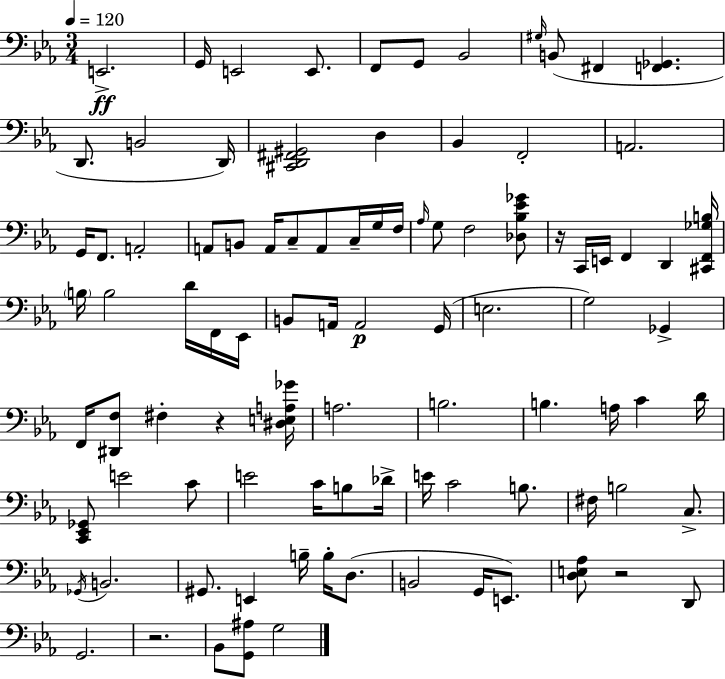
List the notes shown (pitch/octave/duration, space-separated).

E2/h. G2/s E2/h E2/e. F2/e G2/e Bb2/h {G#3/s} B2/e F#2/q [F2,Gb2]/q. D2/e. B2/h D2/s [C#2,D2,F#2,G#2]/h D3/q Bb2/q F2/h A2/h. G2/s F2/e. A2/h A2/e B2/e A2/s C3/e A2/e C3/s G3/s F3/s {Ab3/s} G3/e F3/h [Db3,Bb3,Eb4,Gb4]/e R/s C2/s E2/s F2/q D2/q [C#2,F2,Gb3,B3]/s B3/s B3/h D4/s F2/s Eb2/s B2/e A2/s A2/h G2/s E3/h. G3/h Gb2/q F2/s [D#2,F3]/e F#3/q R/q [D#3,E3,A3,Gb4]/s A3/h. B3/h. B3/q. A3/s C4/q D4/s [C2,Eb2,Gb2]/e E4/h C4/e E4/h C4/s B3/e Db4/s E4/s C4/h B3/e. F#3/s B3/h C3/e. {Gb2/s} B2/h. G#2/e. E2/q B3/s B3/s D3/e. B2/h G2/s E2/e. [D3,E3,Ab3]/e R/h D2/e G2/h. R/h. Bb2/e [G2,A#3]/e G3/h